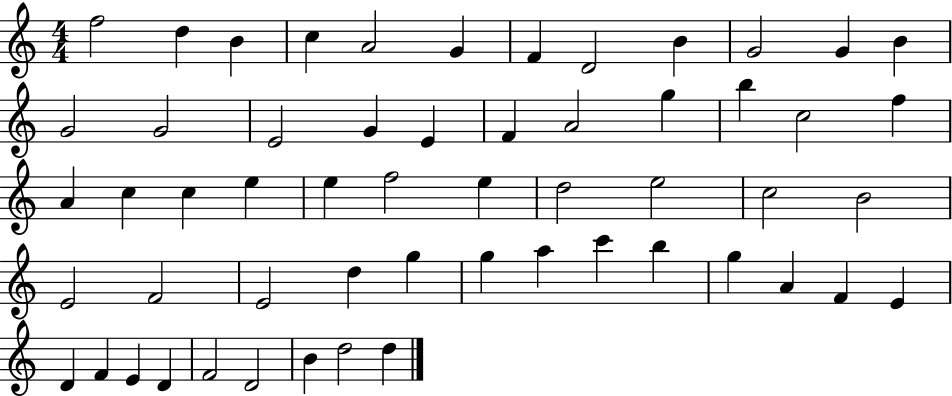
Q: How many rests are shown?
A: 0